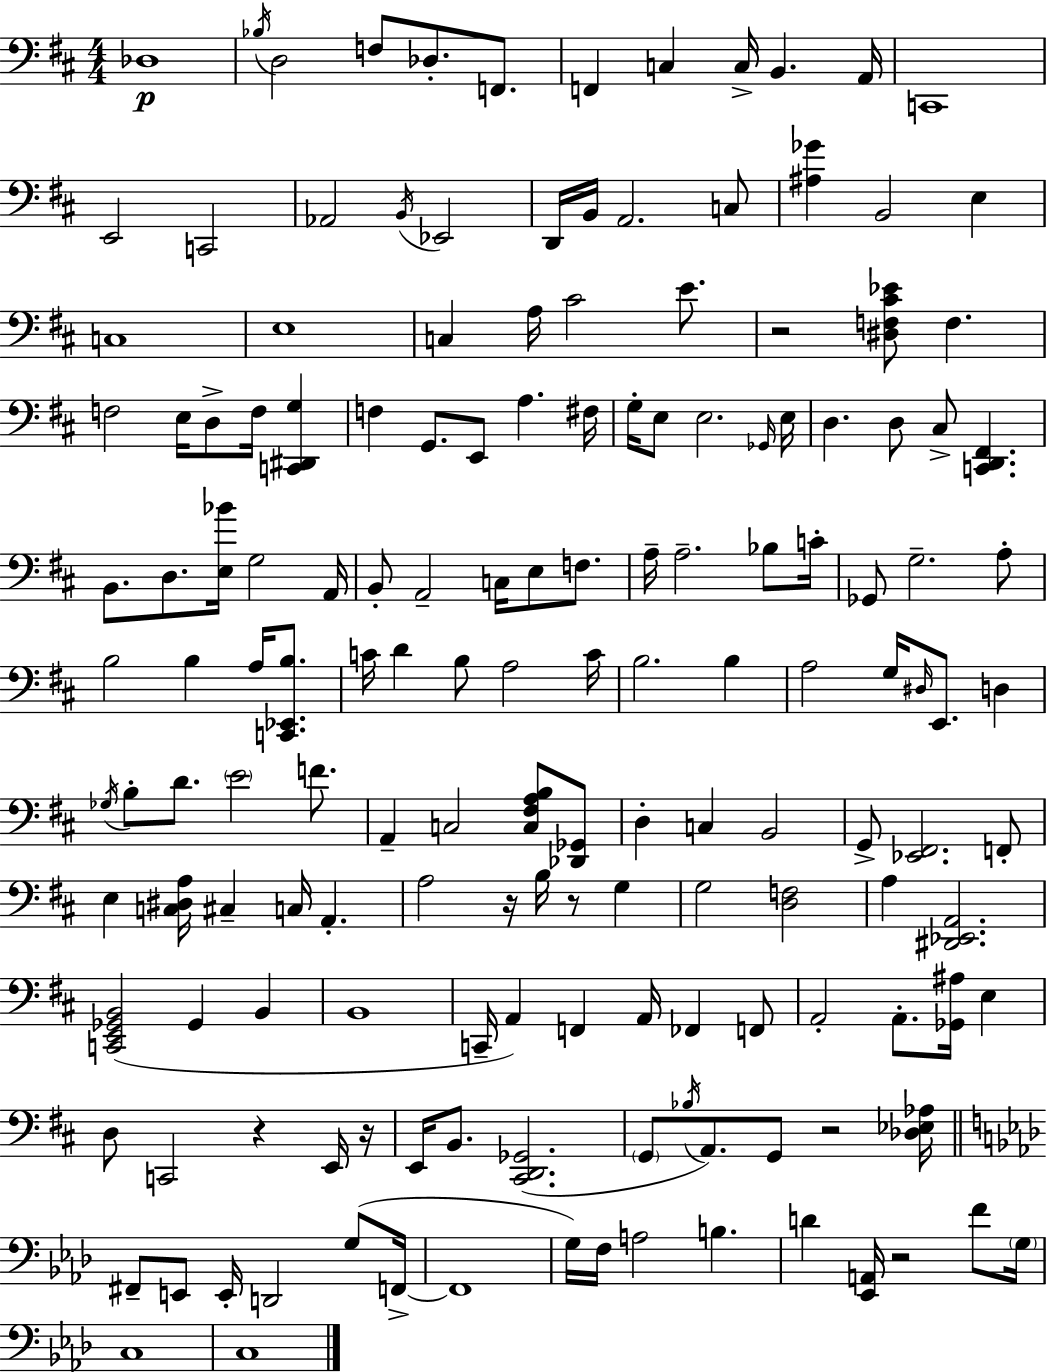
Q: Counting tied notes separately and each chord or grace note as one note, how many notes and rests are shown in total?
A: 160